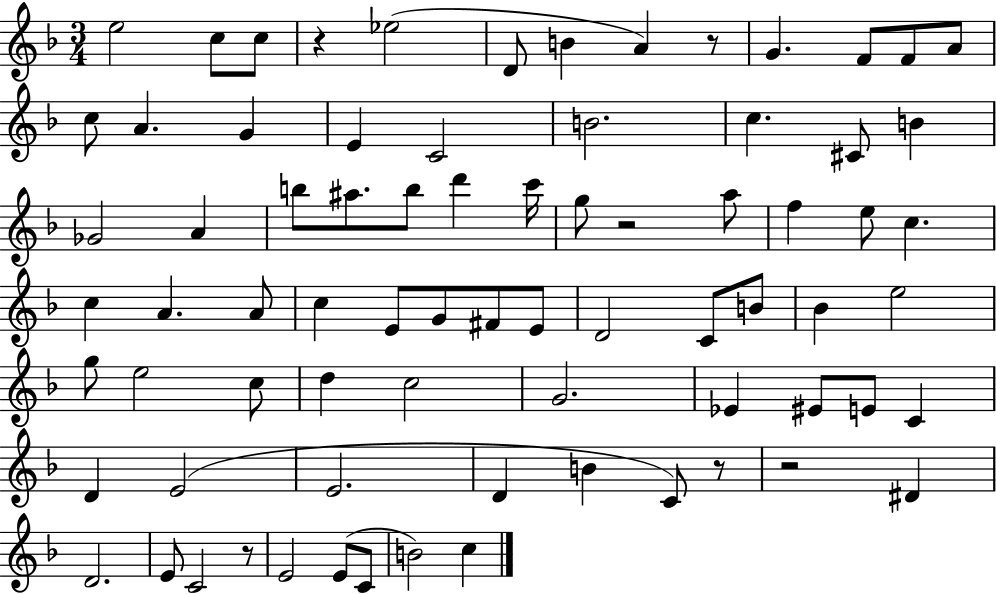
E5/h C5/e C5/e R/q Eb5/h D4/e B4/q A4/q R/e G4/q. F4/e F4/e A4/e C5/e A4/q. G4/q E4/q C4/h B4/h. C5/q. C#4/e B4/q Gb4/h A4/q B5/e A#5/e. B5/e D6/q C6/s G5/e R/h A5/e F5/q E5/e C5/q. C5/q A4/q. A4/e C5/q E4/e G4/e F#4/e E4/e D4/h C4/e B4/e Bb4/q E5/h G5/e E5/h C5/e D5/q C5/h G4/h. Eb4/q E#4/e E4/e C4/q D4/q E4/h E4/h. D4/q B4/q C4/e R/e R/h D#4/q D4/h. E4/e C4/h R/e E4/h E4/e C4/e B4/h C5/q